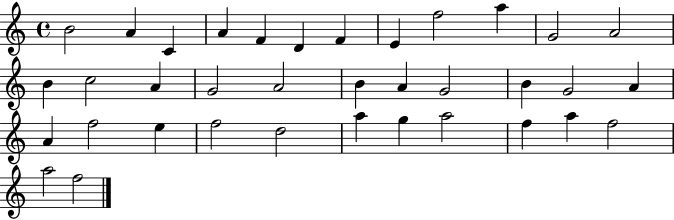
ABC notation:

X:1
T:
M:C
L:1/8
K:C
B4 A2 C2 | A2 F2 D2 F2 | E2 f4 a2 | G4 A4 |
B2 c4 A2 | G4 A4 | B2 A2 G4 | B2 G4 A2 |
A2 f4 e2 | f4 d4 | a2 g2 a4 | f2 a2 f4 |
a4 f4 |]